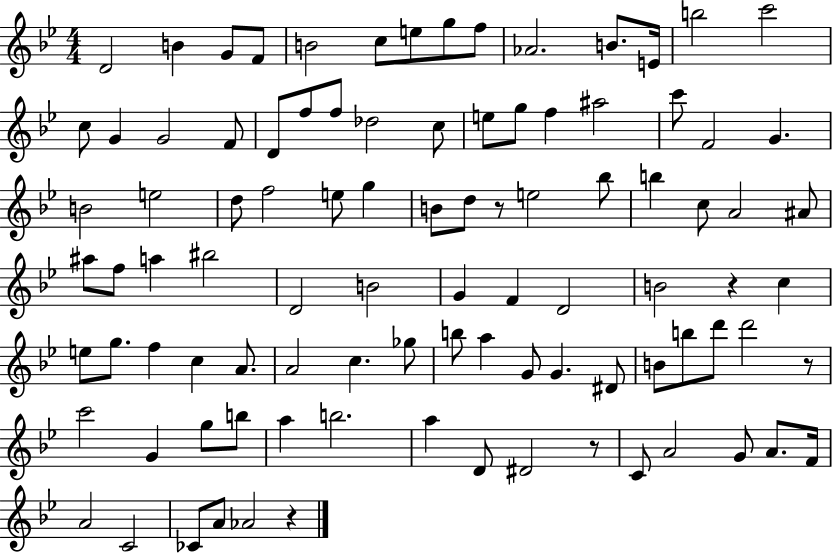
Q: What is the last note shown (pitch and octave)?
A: Ab4